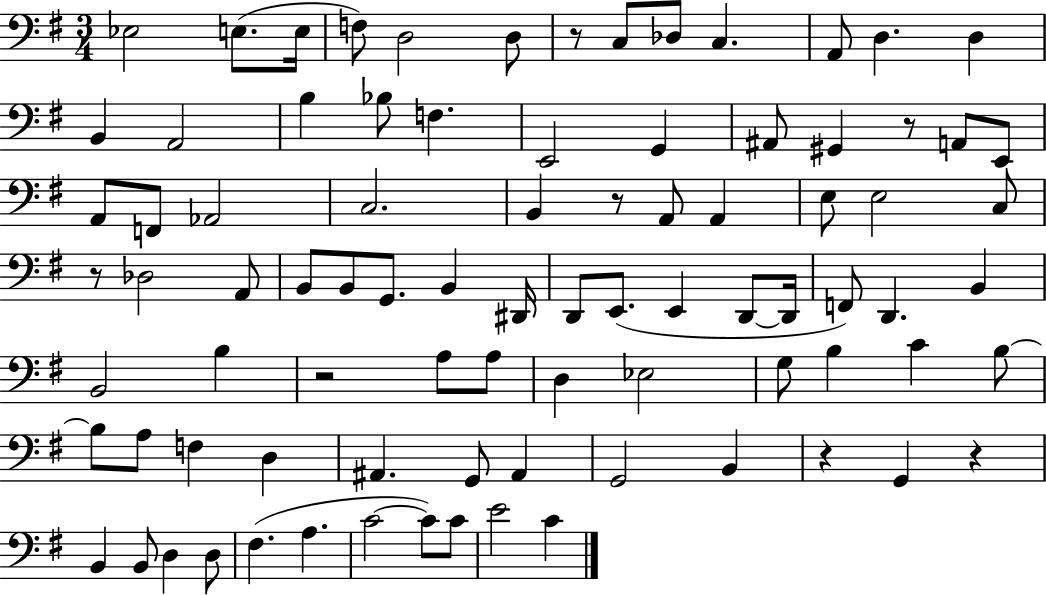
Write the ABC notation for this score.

X:1
T:
M:3/4
L:1/8
K:G clef=bass
_E,4 (=E,3/2 =E,/2 | =F,) D,4 D, | z C, _D, C,3 | A,, D,3 D,2 |
B,,2 A,,4 | B,2 _B, =F,3 | E,,4 G,,2 | ^A,, ^G,,2 z =A,, E,, |
A,, =F,, _A,,4 | C,6 | B,,2 z A,, A,,2 | E, E,4 C, |
z _D,4 A,, | B,, B,, G,,3/2 B,,2 ^D,,/2 | D,, (E,,3/2 E,,2 D,,- D,,/2 | =F,,) D,,3 B,,2 |
B,,4 B,2 | z4 A, A, | D,2 _E,4 | G, B,2 C2 B,- |
B, A, =F,2 D,2 | ^A,,3 G,, ^A,,2 | G,,4 B,,2 | z2 G,,2 z2 |
B,,2 B,, D,2 D, | (F,3 A,3 | C4- C) C | E4 C2 |]